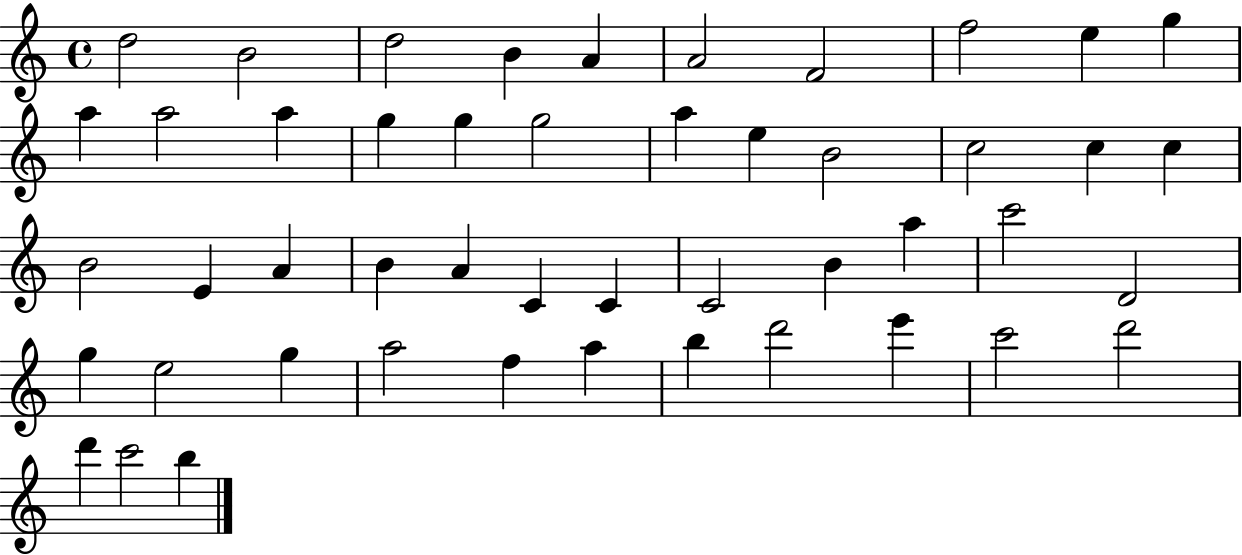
D5/h B4/h D5/h B4/q A4/q A4/h F4/h F5/h E5/q G5/q A5/q A5/h A5/q G5/q G5/q G5/h A5/q E5/q B4/h C5/h C5/q C5/q B4/h E4/q A4/q B4/q A4/q C4/q C4/q C4/h B4/q A5/q C6/h D4/h G5/q E5/h G5/q A5/h F5/q A5/q B5/q D6/h E6/q C6/h D6/h D6/q C6/h B5/q